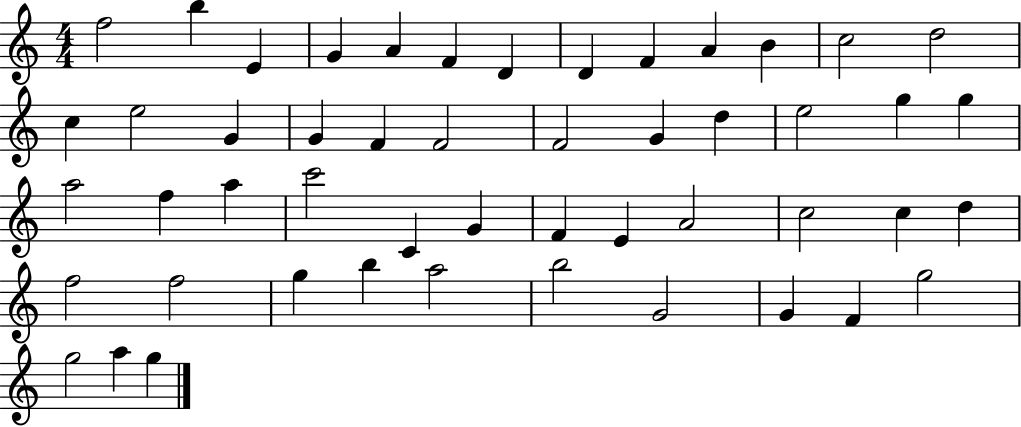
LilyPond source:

{
  \clef treble
  \numericTimeSignature
  \time 4/4
  \key c \major
  f''2 b''4 e'4 | g'4 a'4 f'4 d'4 | d'4 f'4 a'4 b'4 | c''2 d''2 | \break c''4 e''2 g'4 | g'4 f'4 f'2 | f'2 g'4 d''4 | e''2 g''4 g''4 | \break a''2 f''4 a''4 | c'''2 c'4 g'4 | f'4 e'4 a'2 | c''2 c''4 d''4 | \break f''2 f''2 | g''4 b''4 a''2 | b''2 g'2 | g'4 f'4 g''2 | \break g''2 a''4 g''4 | \bar "|."
}